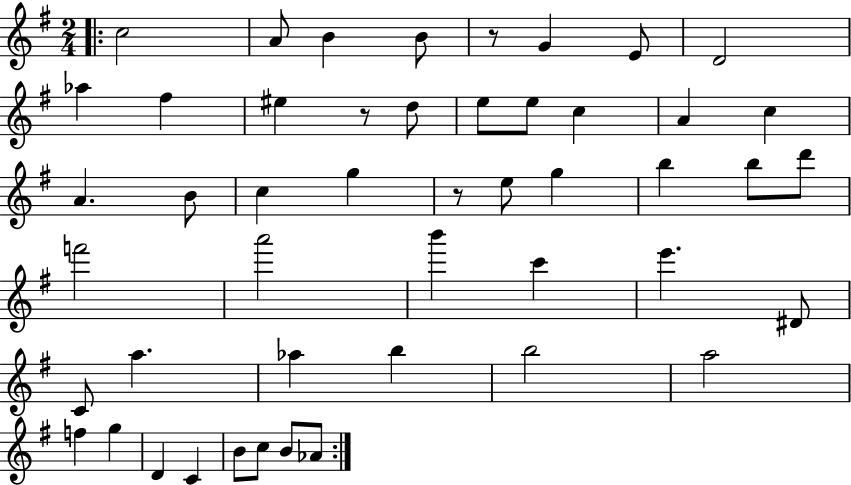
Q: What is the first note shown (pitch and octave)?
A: C5